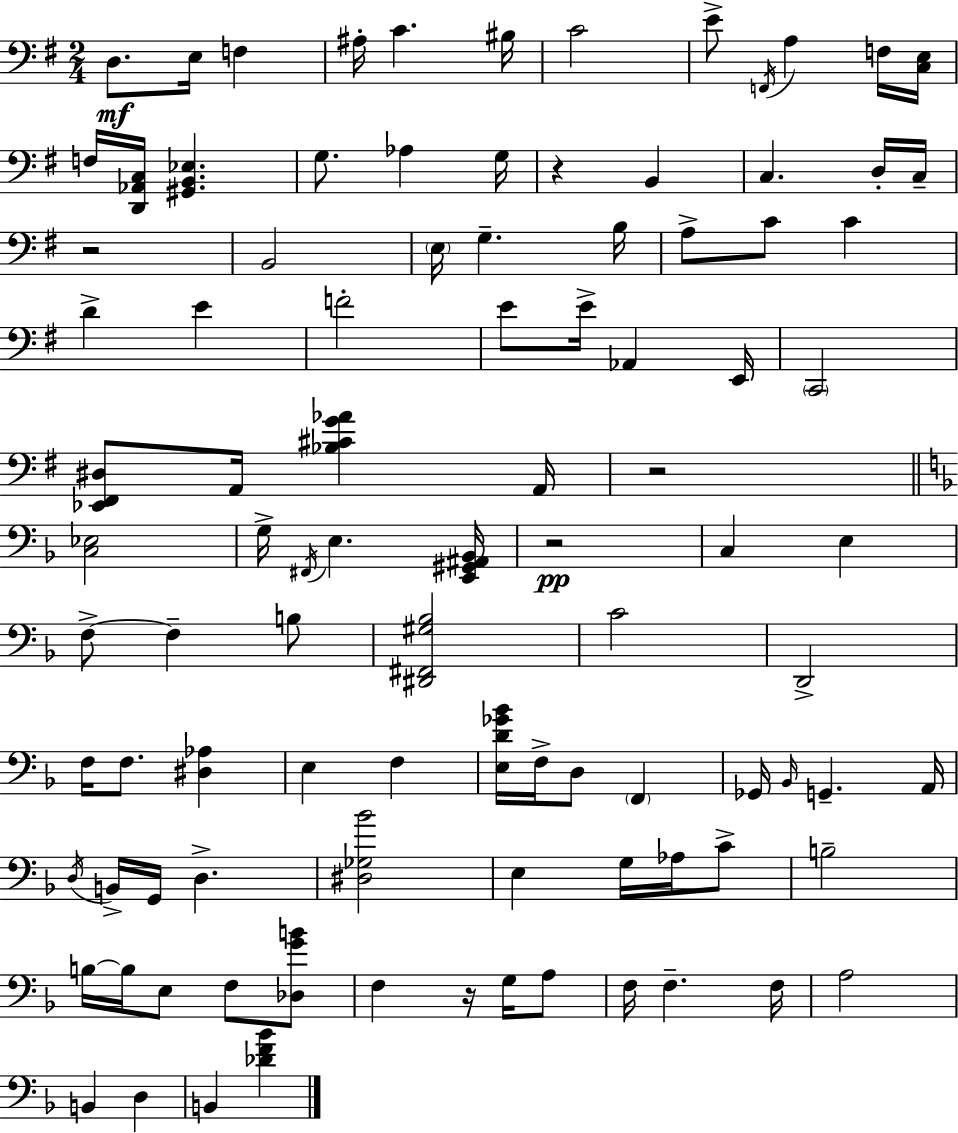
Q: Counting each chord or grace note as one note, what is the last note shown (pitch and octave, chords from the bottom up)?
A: [Db4,F4,Bb4]